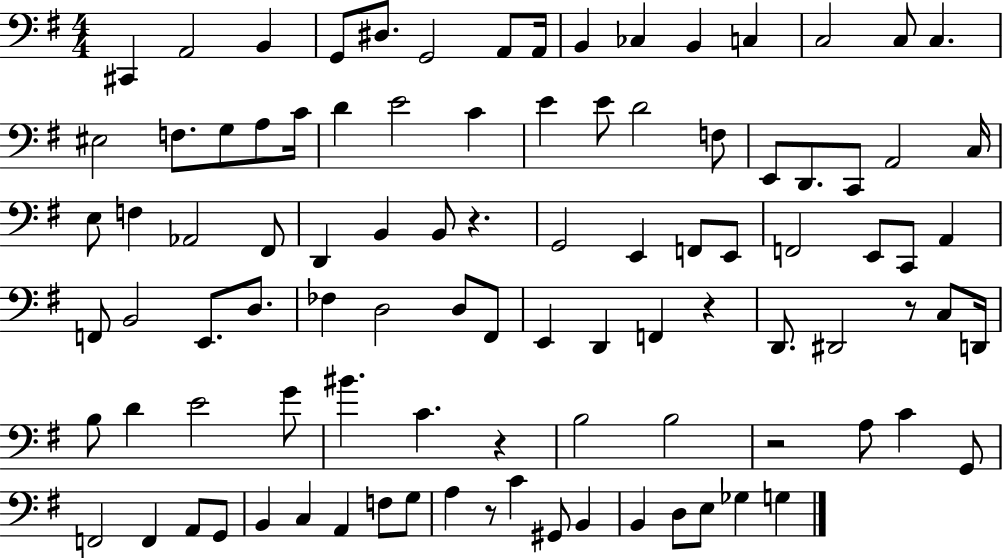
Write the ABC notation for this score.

X:1
T:
M:4/4
L:1/8
K:G clef=bass
^C,,2 A,,4 B,,2 | G,, ^D,3/2 G,,4 A,, A,,/2 | B,,2 _C,2 B,,2 =C,2 | C,4 C, C,3 |
^E,4 =F,3/2 G, A, C/2 | D2 E4 C2 | E2 E D4 =F, | E,, D,,3/2 C,, A,,4 C,/2 |
E, =F,2 _A,,4 ^F,, | D,,2 B,,2 B,, z3 | G,,4 E,,2 =F,, E,, | =F,,4 E,, C,, A,,2 |
=F,, B,,4 E,,3/2 D,3/2 | _F,2 D,4 D, ^F,, | E,,2 D,,2 =F,,2 z2 | D,,3/2 ^D,,4 z C, =D,,/2 |
B, D2 E4 G | ^B3 C3 z2 | B,4 B,4 | z4 A, C2 G,, |
=F,,4 =F,,2 A,, G,, | B,,2 C,2 A,,2 =F, G, | A,2 z C2 ^G,, B,,2 | B,,2 D, E, _G,2 =G,2 |]